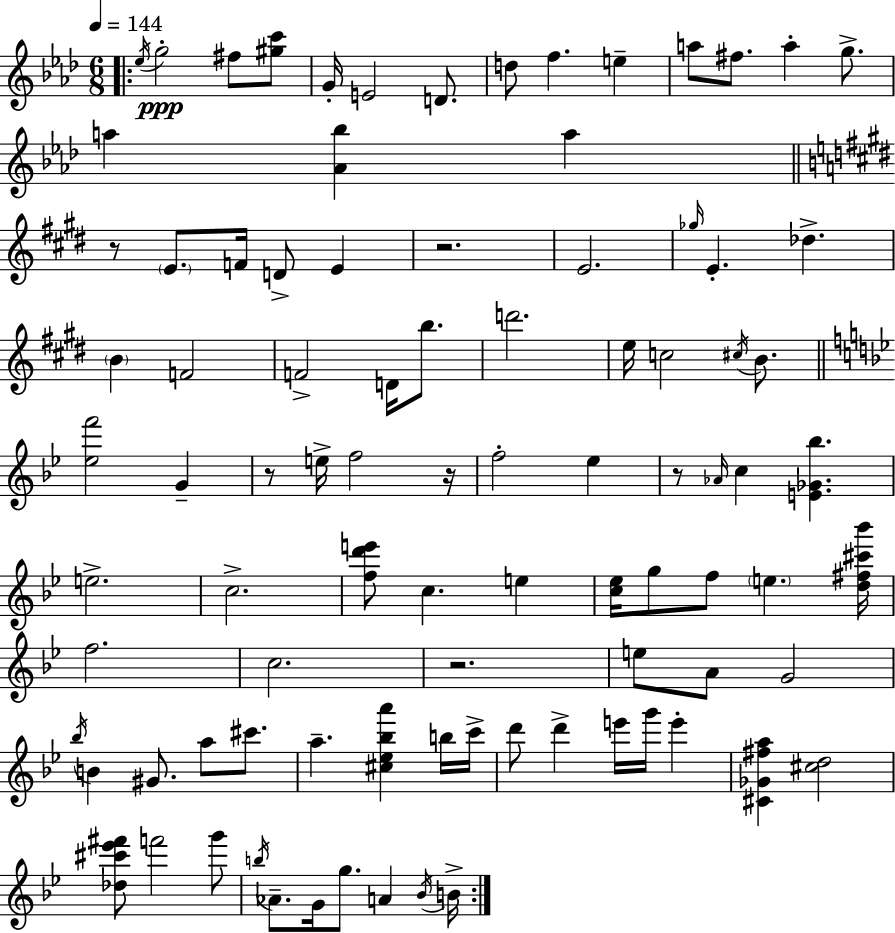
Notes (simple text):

{Eb5/s} G5/h F#5/e [G#5,C6]/e G4/s E4/h D4/e. D5/e F5/q. E5/q A5/e F#5/e. A5/q G5/e. A5/q [Ab4,Bb5]/q A5/q R/e E4/e. F4/s D4/e E4/q R/h. E4/h. {Gb5/s} E4/q. Db5/q. B4/q F4/h F4/h D4/s B5/e. D6/h. E5/s C5/h {C#5/s} B4/e. [Eb5,F6]/h G4/q R/e E5/s F5/h R/s F5/h Eb5/q R/e {Ab4/s} C5/q [E4,Gb4,Bb5]/q. E5/h. C5/h. [F5,D6,E6]/e C5/q. E5/q [C5,Eb5]/s G5/e F5/e E5/q. [D5,F#5,C#6,Bb6]/s F5/h. C5/h. R/h. E5/e A4/e G4/h {Bb5/s} B4/q G#4/e. A5/e C#6/e. A5/q. [C#5,Eb5,Bb5,A6]/q B5/s C6/s D6/e D6/q E6/s G6/s E6/q [C#4,Gb4,F#5,A5]/q [C#5,D5]/h [Db5,C#6,Eb6,F#6]/e F6/h G6/e {B5/s} Ab4/e. G4/s G5/e. A4/q {Bb4/s} B4/s